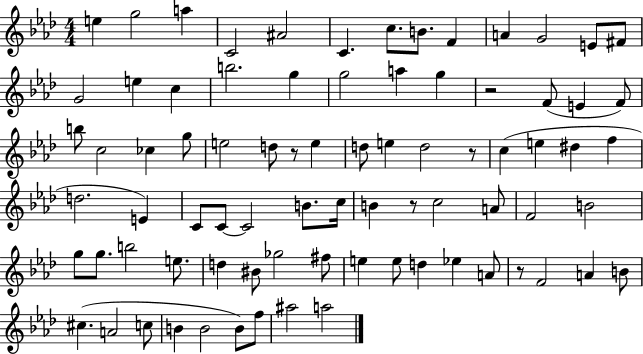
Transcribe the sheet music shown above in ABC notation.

X:1
T:
M:4/4
L:1/8
K:Ab
=e2 g4 =a2 | C4 ^A4 | C3 c3/2 =B3/2 F2 | =A2 G4 =E ^F |
G4 =e2 c2 | =b6 g2 | g4 =a2 g2 | z4 (F =E2 F) |
=b c4 _c2 g | =e4 =d z =e2 | =d =e2 =d4 z | (c2 =e2 ^d2 f2 |
=d6 =E2) | C C- C4 =B3/2 c/2 | =B2 z c4 =A | F4 =B4 |
g g3/2 =b4 =e3/2 | =d2 ^B _g4 ^f | =e2 =e =d2 _e2 =A | z F4 =A2 =B |
(^c3 =A4 =c | =B2 =B4 =B) f | ^a4 =a4 |]